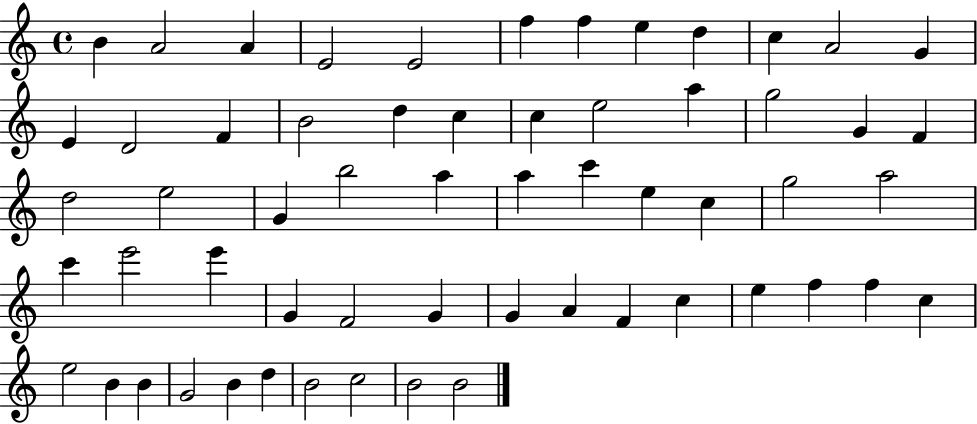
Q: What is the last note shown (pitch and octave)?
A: B4